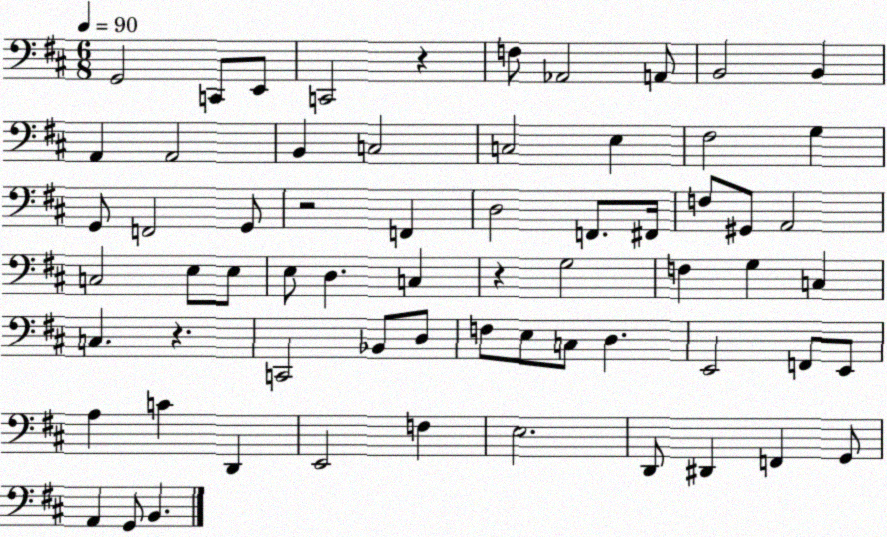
X:1
T:
M:6/8
L:1/8
Q:1/4=90
K:D clef=bass
G,,4 =C,, E,, | =C,,4 z2 | =F, _A,,4 =A,, | B,,4 B,,2 |
A,,2 A,,4 | B,,2 =C,4 | =C,4 E,2 | F,4 G,2 |
G,, =F,,4 G,, | z4 =F,,2 | D,4 =F,,3/2 ^F,,/2 | =F, ^G,, A,,4 |
=C,4 E, E, | E, D,3 =C,2 | z2 G,4 | =F,2 G,2 =C,2 |
=C,3 z3 | =C,,4 _B,, D, | =F, E, =C, D,3 | E,,4 =F,, E,, |
A,2 =C2 D,,2 | E,,4 =F,2 | E,6 | D,, ^D,,2 =F,,2 G,, |
A,,2 G,, B,,3 |]